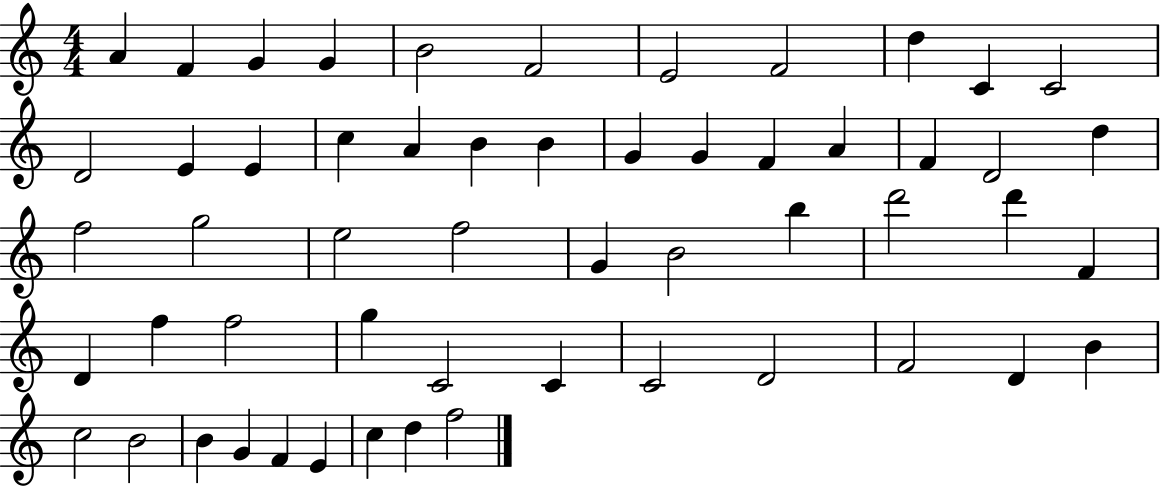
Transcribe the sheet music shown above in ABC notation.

X:1
T:
M:4/4
L:1/8
K:C
A2 F2 G2 G2 | B4 F4 | E4 F4 | d2 C2 C4 |
D4 E2 E2 | c2 A2 B2 B2 | G2 G2 F2 A2 | F2 D4 d2 |
f4 g4 | e4 f4 | G2 B4 b2 | d'4 d'2 F2 |
D2 f2 f4 | g2 C4 C2 | C4 D4 | F4 D2 B2 |
c4 B4 | B2 G2 F2 E2 | c2 d2 f4 |]